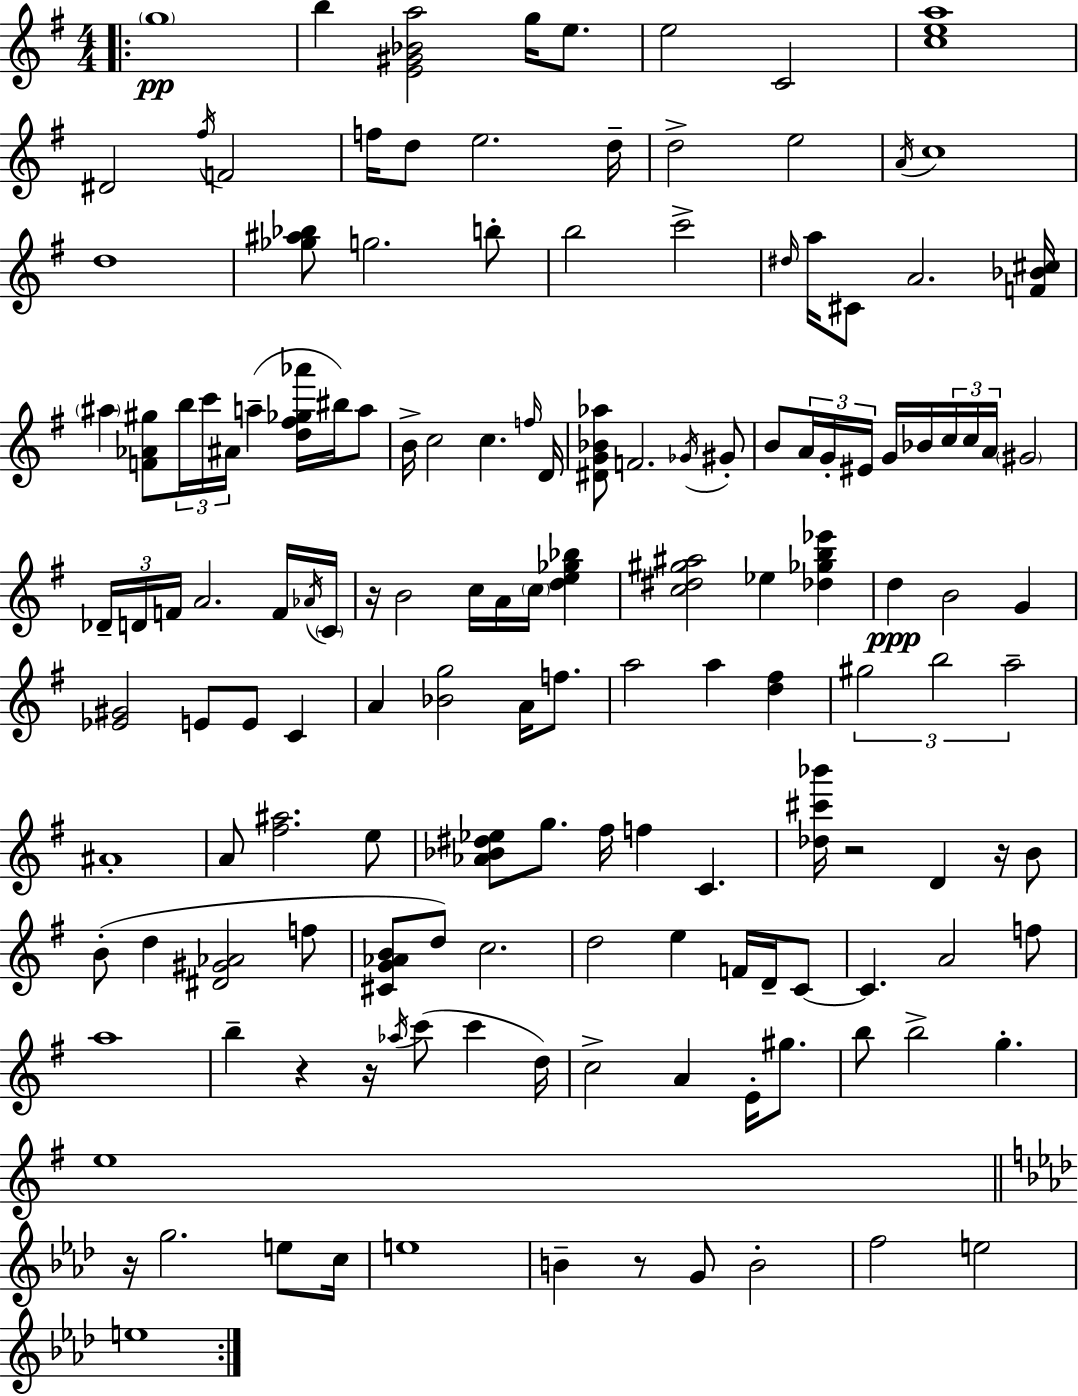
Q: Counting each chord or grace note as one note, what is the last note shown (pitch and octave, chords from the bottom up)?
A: E5